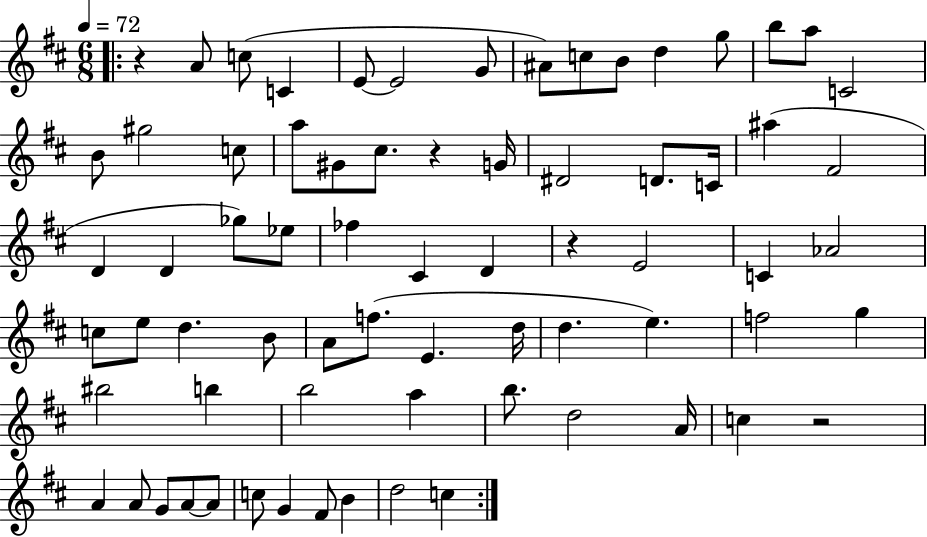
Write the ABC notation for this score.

X:1
T:
M:6/8
L:1/8
Q:1/4=72
K:D
|: z2 A (=c =C2 | E- E4 G | ^A) =c B d2 g | b a =C4 |
B ^g4 =c | a ^G c3/2 z2 =G/2 | ^D4 =D3/2 =C/2 | (^a2 F4 |
D2 D2 _g) _e | _f2 C2 D2 | z2 E4 | =C2 _A4 |
=c e d3 B | A (=f3/2 E3 d/2 | d3 e3) | =f4 g2 |
^b4 =b2 | b4 a2 | b3/2 d4 A/2 | =c2 z4 |
A2 A G A- A | =c G2 F B2 | d4 =c2 :|